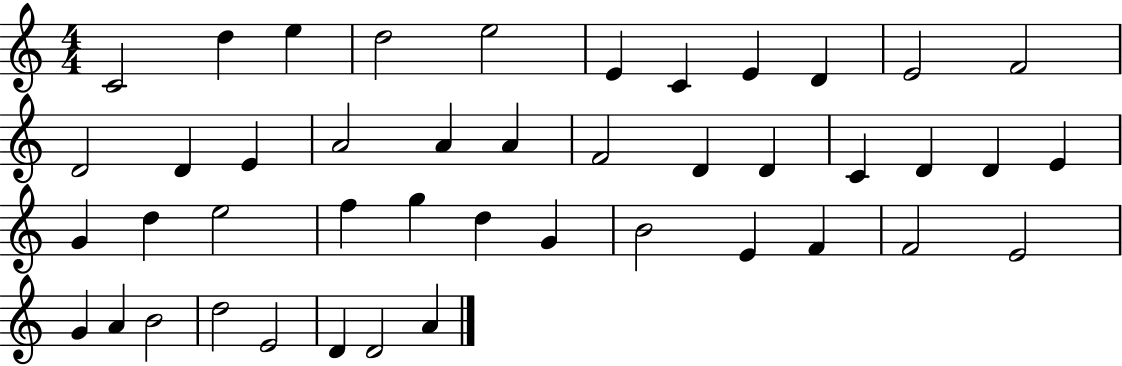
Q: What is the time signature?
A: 4/4